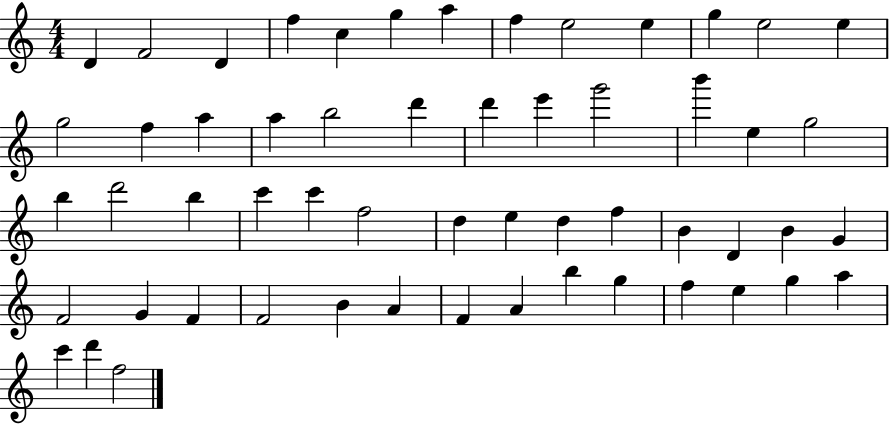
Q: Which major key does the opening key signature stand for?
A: C major